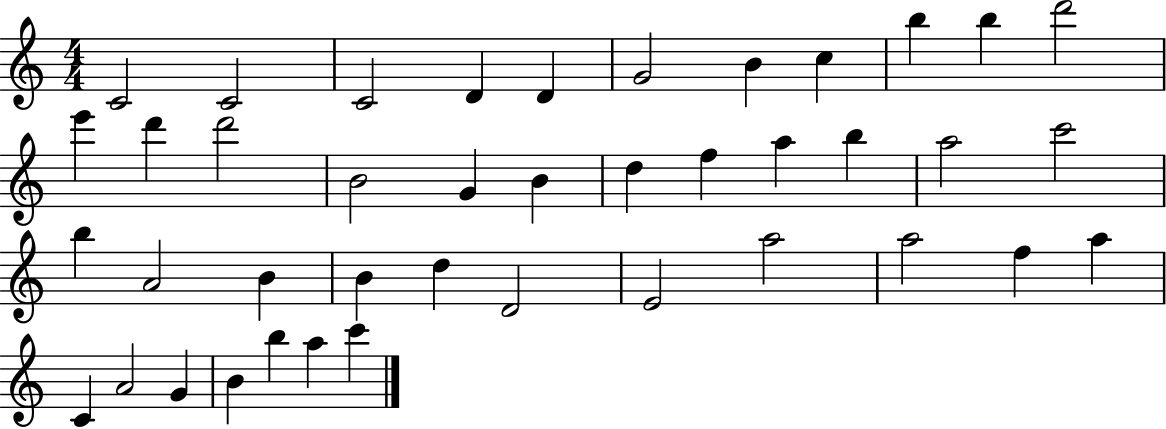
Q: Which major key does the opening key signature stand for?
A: C major